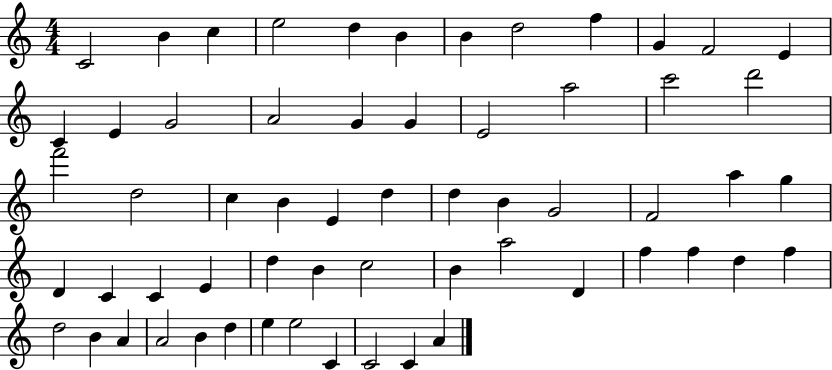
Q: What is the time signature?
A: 4/4